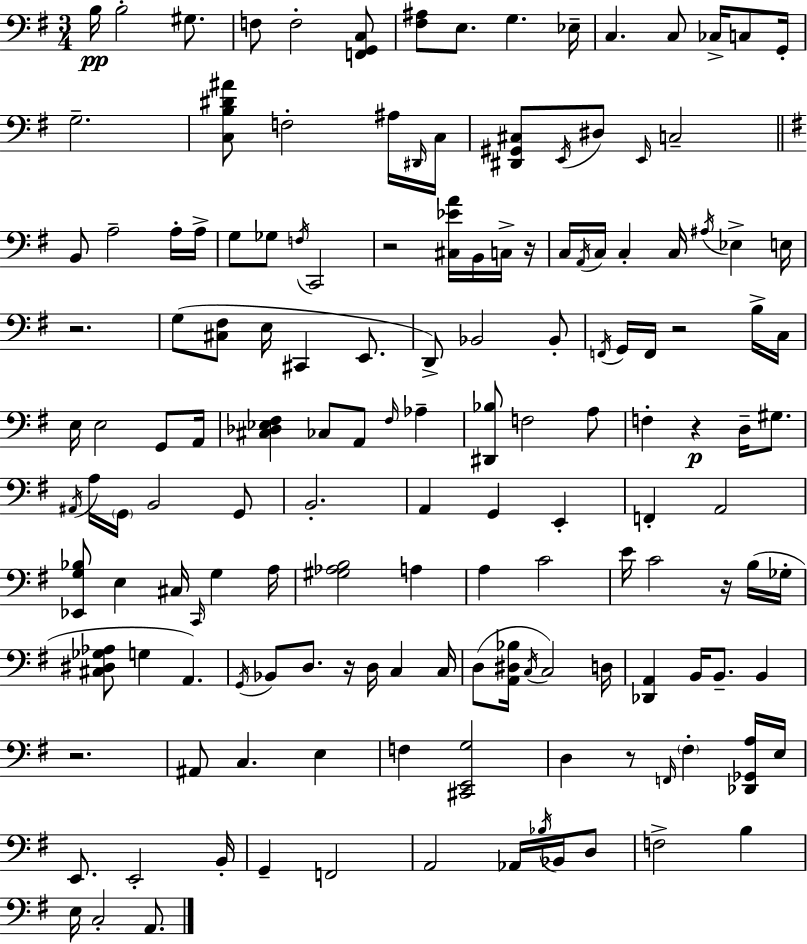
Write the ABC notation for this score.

X:1
T:
M:3/4
L:1/8
K:Em clef=bass
!pp!B,/2 .B,4 ^G,3/2 | =F, .=F,4 [=F,,G,,C,] | [F,^A,] E,3/2 G,3 !tenuto!_E,/2 | C,3 C, !accent!_C,/2 =C, .G,,/2 |
!tenuto!G,6 | [C,B,^D^A] .=F,4 ^A,/2 {^D,,/2} C,/2 | [^D,,^G,,^C,] {/E,,/2} ^D, {E,,/2} !tenuto!=C,4 ||
K:Em clef=bass
B,, !tenuto!A,4 .A,/2 !accent!A,/2 | G, _G, {/=F,/2} C,,4 | z4 [^C,_EA]/2 B,,/2 !accent!=C,/2 z/2 | C,/2 {/A,,/2} C,/2 .C,2 C,/2 {/^A,/2} !accent!_E,2 =E,/2 |
z6 | (G, [^C,F,] E,/2 ^C,,2 E,,3/2 | !accent!D,,) _B,,4 ._B,, | {/=F,,/2} G,,/2 =F,,/2 z4 !accent!B,/2 C,/2 |
E,/2 E,4 G,, A,,/2 | [^C,_D,_E,F,]2 _C, A,, {F,/2} !tenuto!_A,2 | [^D,,_B,] =F,4 A, | .=F,2 !p!z2 !tenuto!D,/2 ^G,3/2 |
{/^A,,/2} =A,/2 G,,/2 B,,4 G,, | .B,,6 | A,,2 G,,2 .E,,2 | .=F,,2 A,,4 |
[_E,,G,_B,] =E,2 ^C,/2 {=C,,/2} G,2 A,/2 | [^G,_A,B,]4 =A,2 | A,2 C4 | E/2 C4 z/2 (B,/2 ._G,/2 |
[^C,^D,_G,_A,] =G,2 =A,,3) | {/G,,/2} _B,, D,3/2 z/2 D,/2 C,2 C,/2 | (D, [A,,^D,_B,]/2 {/C,/2} C,4) =D,/2 | [_D,,A,,]2 B,,/2 !tenuto!B,,3/2 B,,2 |
z6 | ^A,, C,3 E,2 | =F,2 [^C,,E,,G,]4 | D,2 z {=F,,/2} .^F,2 [_D,,_G,,A,]/2 E,/2 |
E,,3/2 .E,,4 .B,,/2 | !tenuto!G,,2 =F,,4 | A,,4 _A,,/2 {/_B,/2} _B,,/2 D, | !accent!=F,4 B,2 |
E,/2 .C,4 A,,3/2 |]